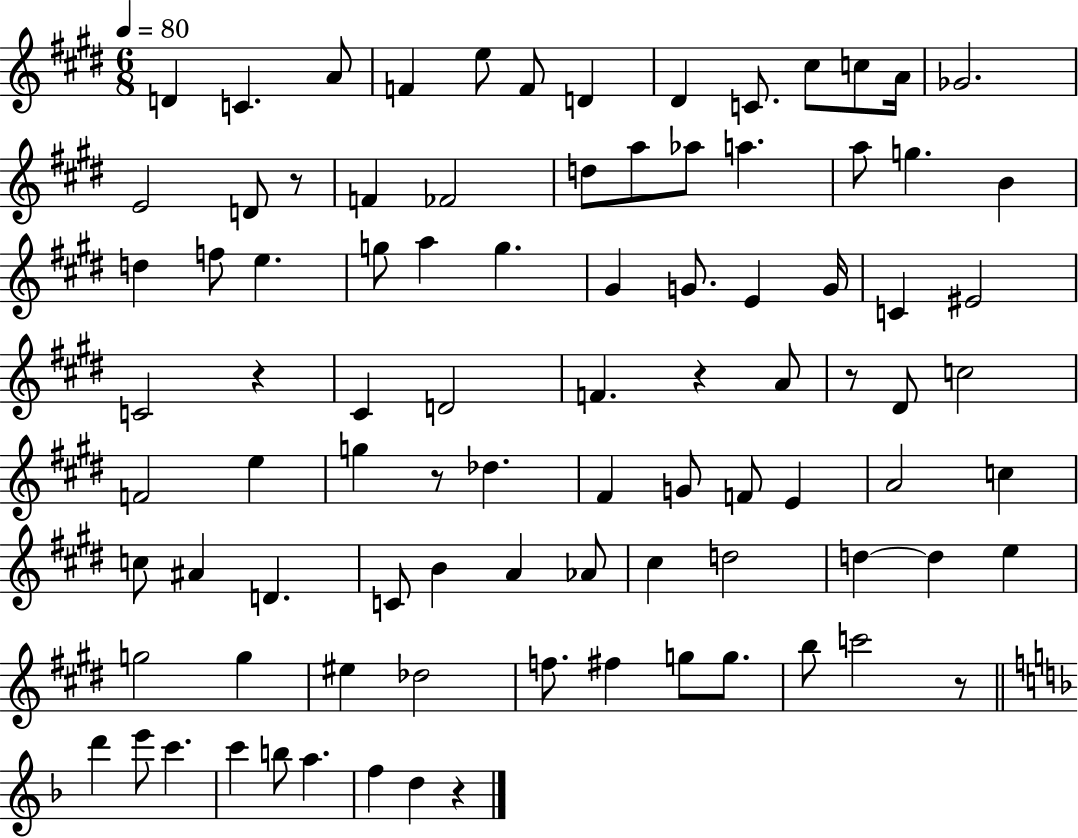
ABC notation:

X:1
T:
M:6/8
L:1/8
Q:1/4=80
K:E
=D2 =C3 A | =F2 e =F =D2 | D2 =C3/2 ^c =c A/2 | _G6 |
E4 =D z | =F2 _F4 | =d a _a =a3 | a =g3 B2 |
=d2 =f e3 | =g a2 =g3 | G2 =G3/2 E2 =G/2 | =C2 ^E4 |
=C4 z2 | C2 =D4 | =F3 z2 A | z D =c4 |
=F4 e2 | =g2 z _d3 | F2 =G =F E2 | A4 =c2 |
=c ^A2 =D3 | =C B2 A2 _A | c2 =d4 | =d2- =d2 e2 |
=g4 =g2 | ^e2 _d4 | =f3/2 ^f2 =g =g3/2 | b =c'4 z ||
K:Dm
d'2 e' c'3 | c'2 =b a3 | f2 d2 z2 |]